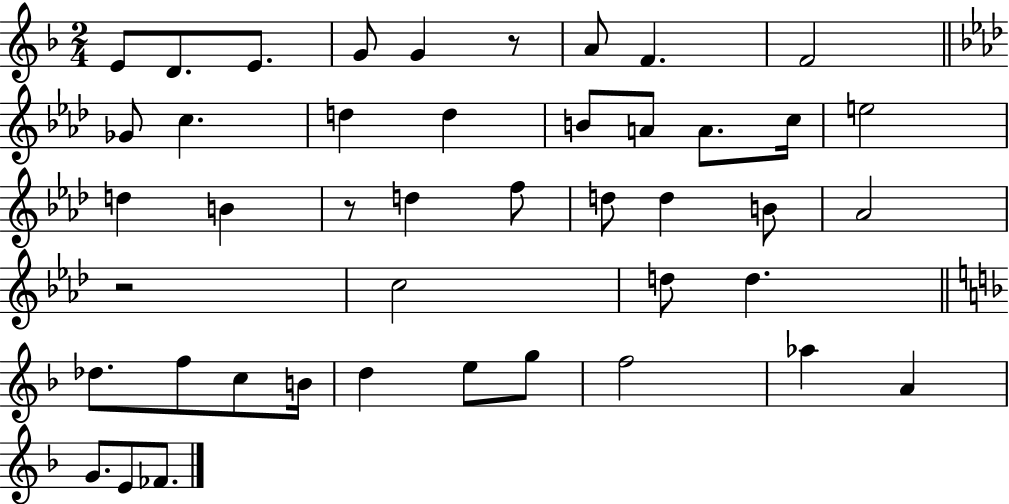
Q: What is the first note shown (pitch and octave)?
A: E4